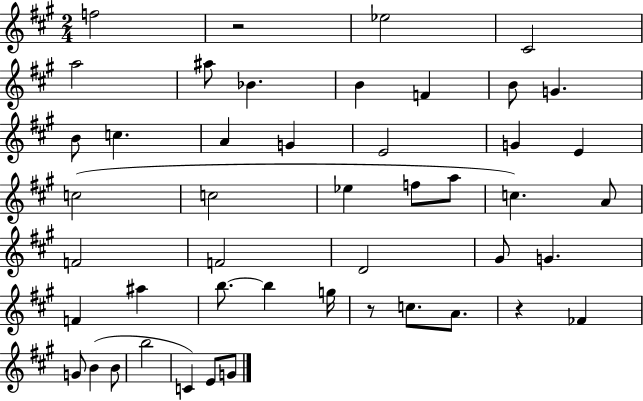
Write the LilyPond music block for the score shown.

{
  \clef treble
  \numericTimeSignature
  \time 2/4
  \key a \major
  f''2 | r2 | ees''2 | cis'2 | \break a''2 | ais''8 bes'4. | b'4 f'4 | b'8 g'4. | \break b'8 c''4. | a'4 g'4 | e'2 | g'4 e'4 | \break c''2( | c''2 | ees''4 f''8 a''8 | c''4.) a'8 | \break f'2 | f'2 | d'2 | gis'8 g'4. | \break f'4 ais''4 | b''8.~ b''4 g''16 | r8 c''8. a'8. | r4 fes'4 | \break g'8 b'4( b'8 | b''2 | c'4) e'8 g'8 | \bar "|."
}